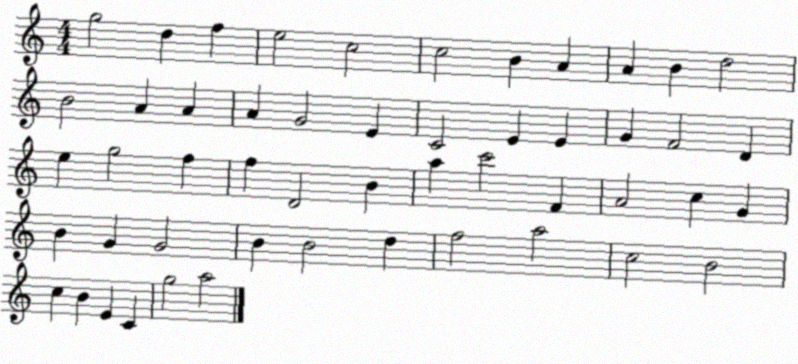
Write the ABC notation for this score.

X:1
T:
M:4/4
L:1/8
K:C
g4 d2 f2 | e4 c4 | c4 B2 A2 | A2 B2 d4 |
B4 A2 A2 | A2 G4 E2 | C4 E2 E2 | G2 F4 D2 |
e2 g4 f2 | f2 D4 B2 | a2 c'4 F2 | A4 c2 G2 |
B2 G2 G4 | B2 B4 d2 | f4 a4 | c4 B4 |
c2 B2 E2 C2 | g4 a4 |]